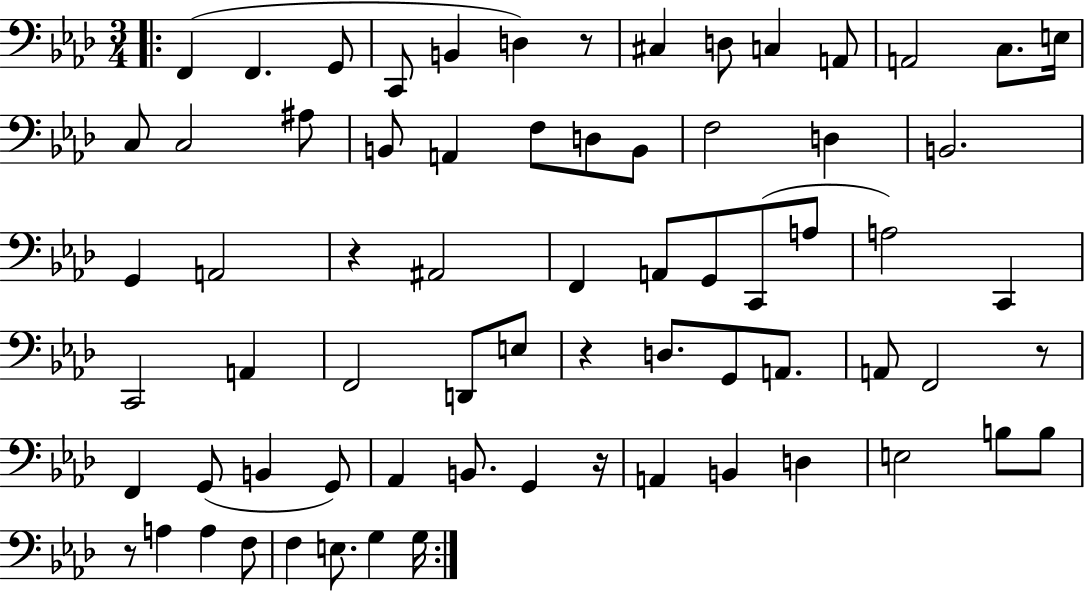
X:1
T:
M:3/4
L:1/8
K:Ab clef=bass
|: (F,,2 F,,3 G,, | C,, =B,,2 =D,2) z | ^C,2 =D, =C,2 =A,, | =A,,4 C,3/2 =E,/2 |
C, C,4 ^A, | =B,, =A,,2 F, =D, =B,, | F,4 =D,2 | =B,,6 |
G,,2 =A,,4 | z2 ^A,,4 | F,,2 =A,, G,, (C,, =A, | =A,4) C,,2 |
C,,4 =A,,2 | F,,4 =D,, =E, | z2 =D,3/2 G,, =A,,3/2 | =A,, F,,4 z |
F,,2 (G,, =B,,2 G,,) | A,,2 =B,,3/2 G,,2 z/2 | =A,,2 =B,,2 =D,2 | =E,4 =B, =B, |
z =A,2 =A,2 F, | F,2 =E,3/2 G,2 G,/2 :|